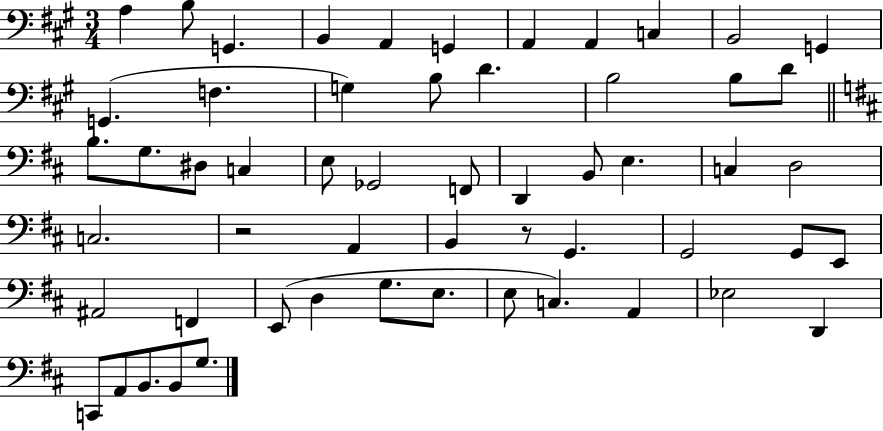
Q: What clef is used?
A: bass